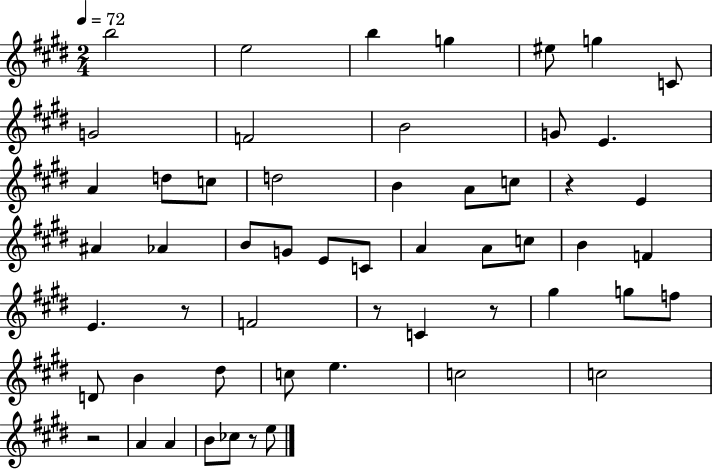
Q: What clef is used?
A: treble